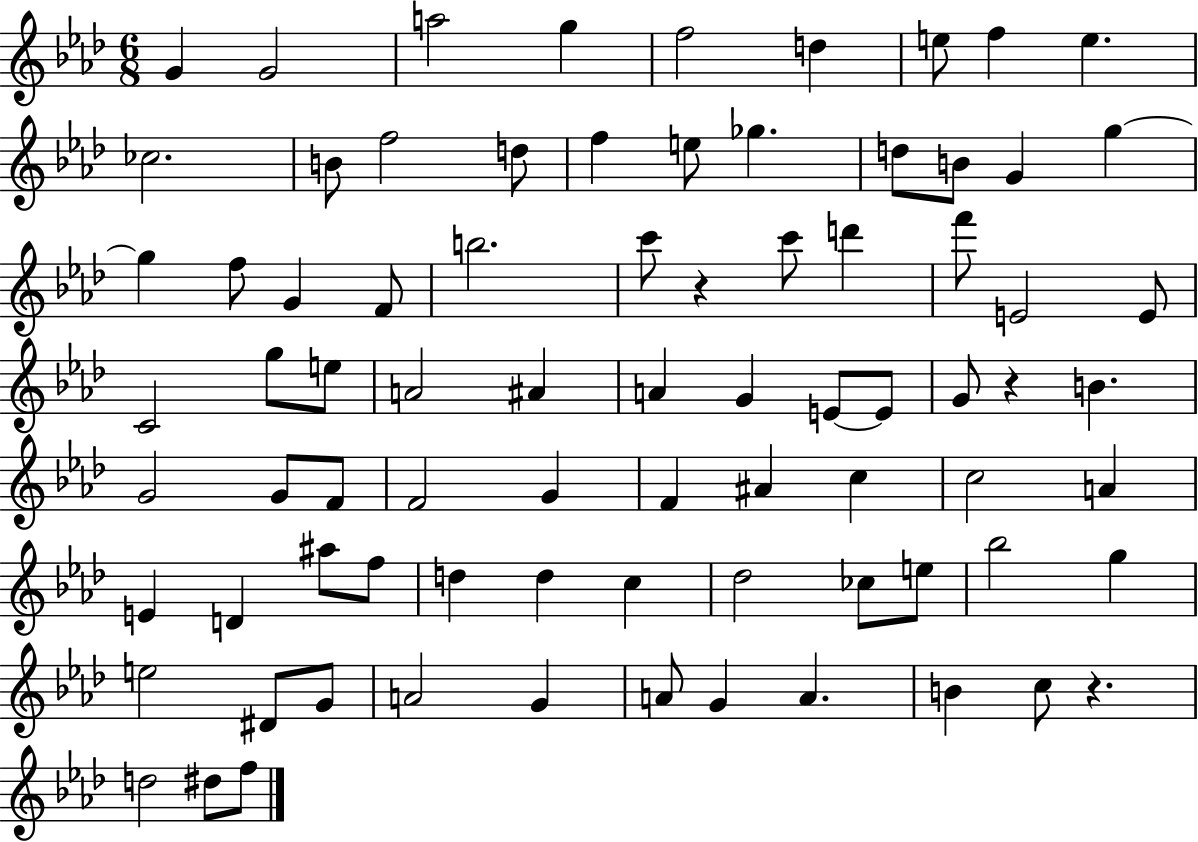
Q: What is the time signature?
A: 6/8